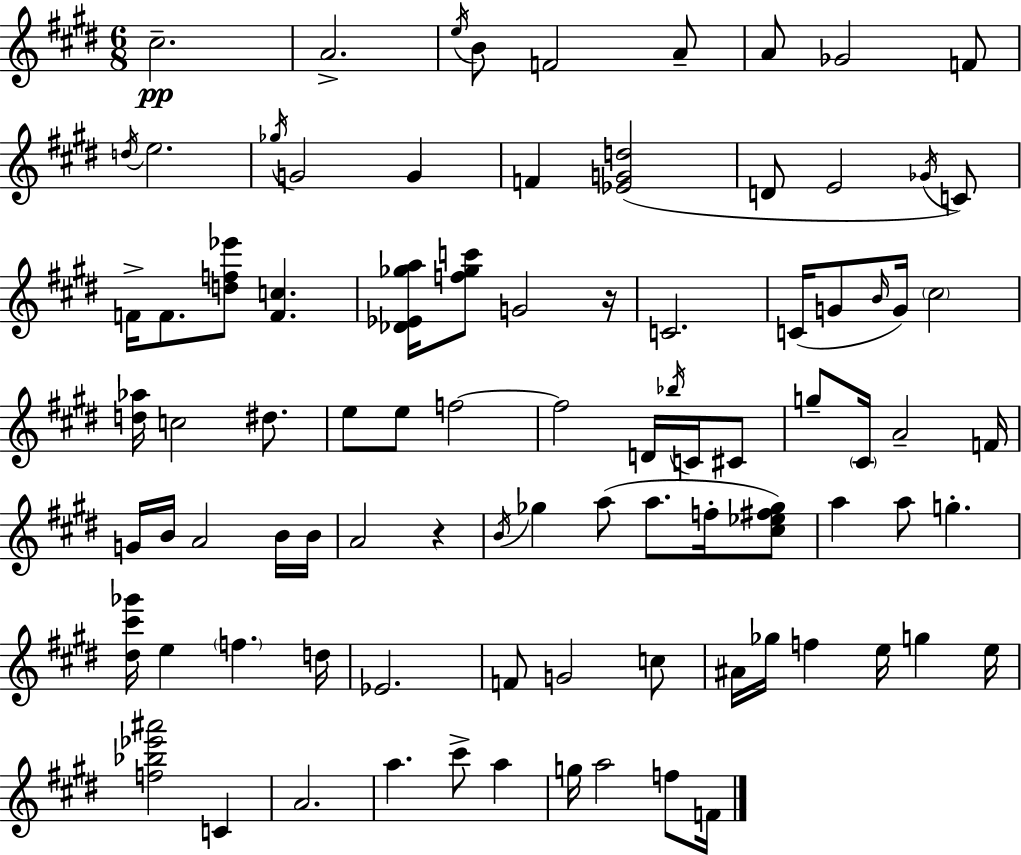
{
  \clef treble
  \numericTimeSignature
  \time 6/8
  \key e \major
  cis''2.--\pp | a'2.-> | \acciaccatura { e''16 } b'8 f'2 a'8-- | a'8 ges'2 f'8 | \break \acciaccatura { d''16 } e''2. | \acciaccatura { ges''16 } g'2 g'4 | f'4 <ees' g' d''>2( | d'8 e'2 \acciaccatura { ges'16 } c'8) | \break f'16-> f'8. <d'' f'' ees'''>8 <f' c''>4. | <des' ees' ges'' a''>16 <f'' ges'' c'''>8 g'2 r16 | c'2. | c'16( g'8 \grace { b'16 } g'16) \parenthesize cis''2 | \break <d'' aes''>16 c''2 dis''8. | e''8 e''8 f''2~ | f''2 d'16 \acciaccatura { bes''16 } c'16 cis'8 | g''8-- \parenthesize cis'16 a'2-- f'16 | \break g'16 b'16 a'2 b'16 b'16 | a'2 r4 | \acciaccatura { b'16 } ges''4 a''8( a''8. f''16-. <cis'' ees'' fis'' ges''>8) | a''4 a''8 g''4.-. | \break <dis'' cis''' ges'''>16 e''4 \parenthesize f''4. d''16 | ees'2. | f'8 g'2 c''8 | ais'16 ges''16 f''4 e''16 g''4 e''16 | \break <f'' bes'' ees''' ais'''>2 c'4 | a'2. | a''4. cis'''8-> a''4 | g''16 a''2 f''8 f'16 | \break \bar "|."
}